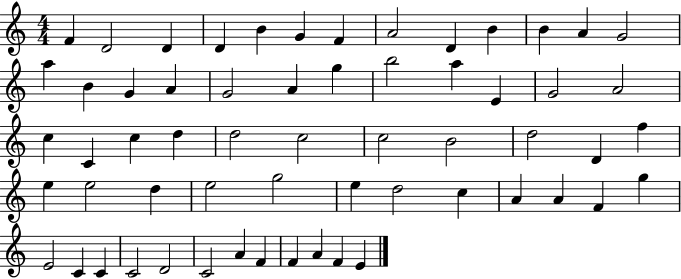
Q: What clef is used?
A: treble